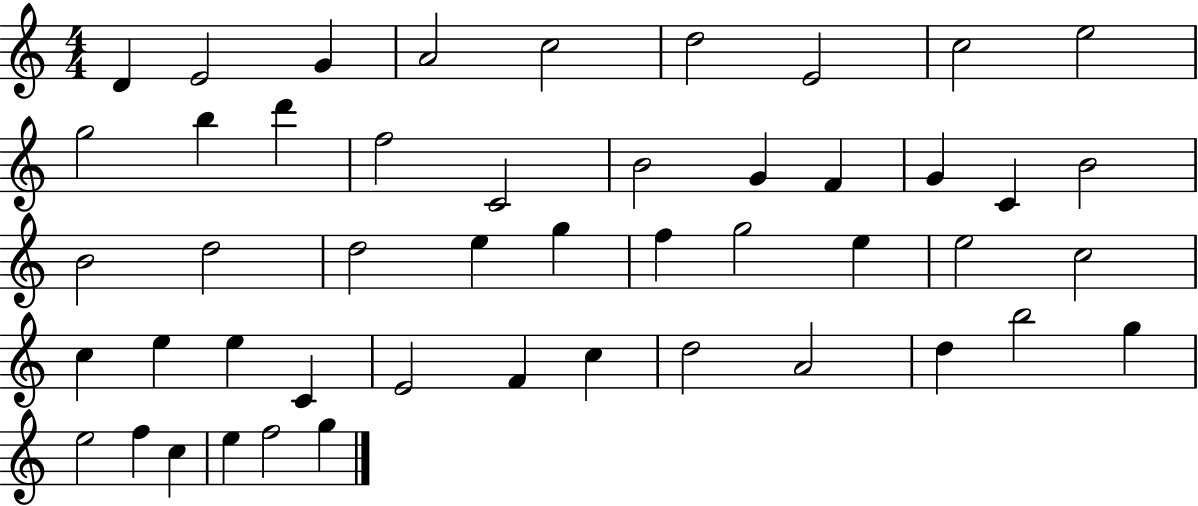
X:1
T:
M:4/4
L:1/8
K:C
D2 E4 G2 | A4 c4 | d4 E4 | c4 e4 |
g4 b2 d'2 | f4 C4 | B4 G2 F2 | G2 C2 B4 |
B4 d4 | d4 e2 g2 | f2 g4 e2 | e4 c4 |
c2 e2 e2 C2 | E4 F2 c2 | d4 A4 | d2 b4 g2 |
e4 f2 c2 | e2 f4 g2 |]